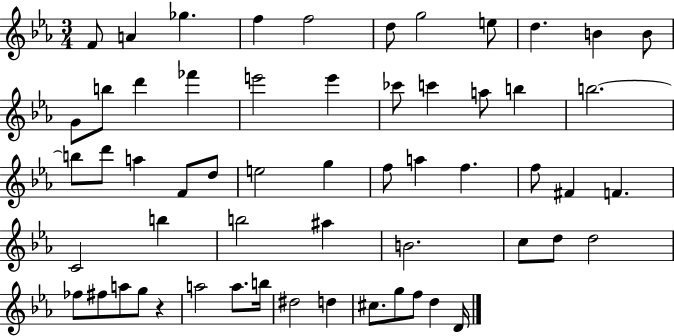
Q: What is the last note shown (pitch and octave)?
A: D4